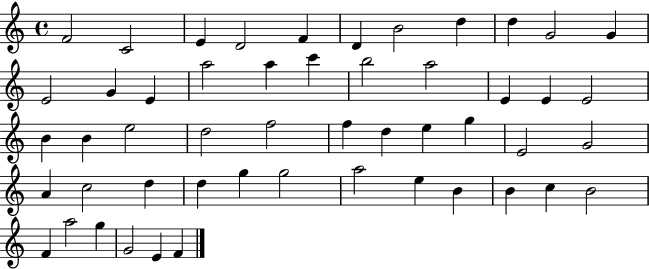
X:1
T:
M:C
L:1/8
K:C
F4 C4 | E2 D4 F2 | D2 B4 d2 | d2 G4 G2 |
E4 G2 E2 | a4 a2 c'2 | b4 a4 | E2 E2 E4 |
B2 B2 e4 | d4 f4 | f2 d2 e2 g2 | E4 G4 |
A2 c4 d2 | d2 g2 g4 | a4 e2 B2 | B2 c2 B4 |
F2 a4 g2 | G4 E2 F2 |]